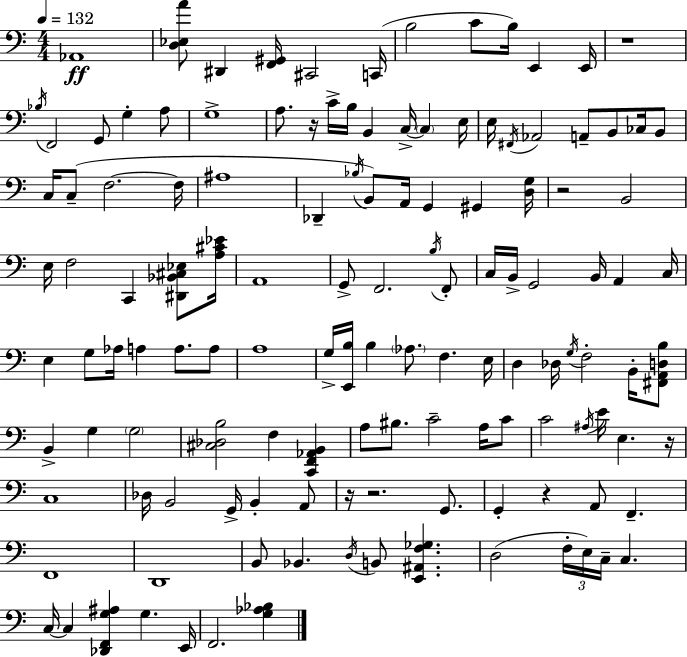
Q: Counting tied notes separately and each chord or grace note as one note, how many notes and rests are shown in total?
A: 130